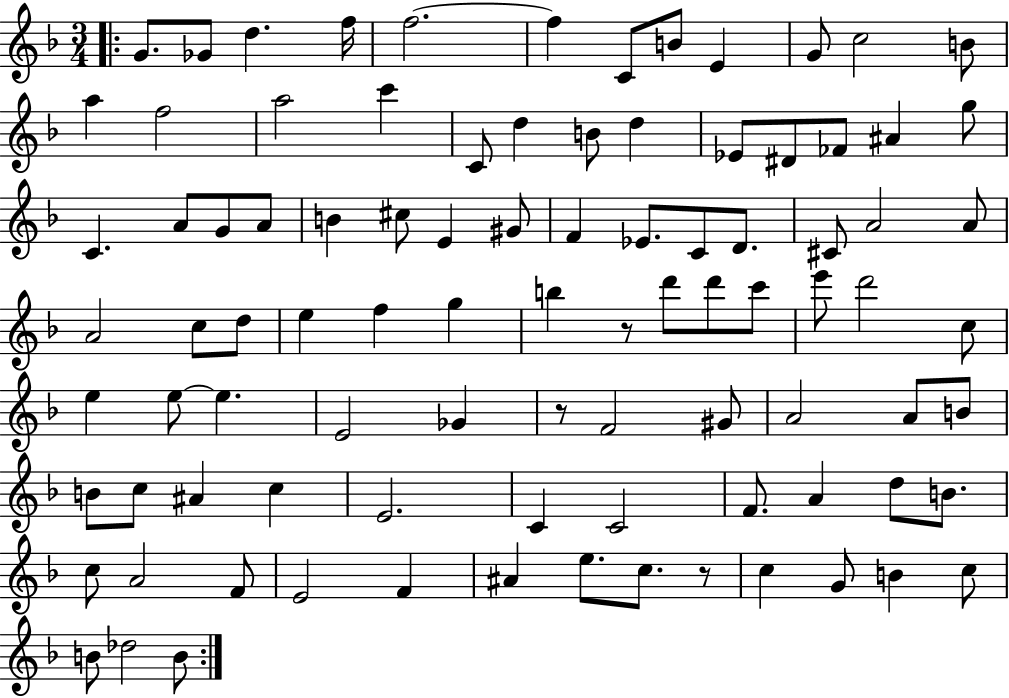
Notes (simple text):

G4/e. Gb4/e D5/q. F5/s F5/h. F5/q C4/e B4/e E4/q G4/e C5/h B4/e A5/q F5/h A5/h C6/q C4/e D5/q B4/e D5/q Eb4/e D#4/e Fb4/e A#4/q G5/e C4/q. A4/e G4/e A4/e B4/q C#5/e E4/q G#4/e F4/q Eb4/e. C4/e D4/e. C#4/e A4/h A4/e A4/h C5/e D5/e E5/q F5/q G5/q B5/q R/e D6/e D6/e C6/e E6/e D6/h C5/e E5/q E5/e E5/q. E4/h Gb4/q R/e F4/h G#4/e A4/h A4/e B4/e B4/e C5/e A#4/q C5/q E4/h. C4/q C4/h F4/e. A4/q D5/e B4/e. C5/e A4/h F4/e E4/h F4/q A#4/q E5/e. C5/e. R/e C5/q G4/e B4/q C5/e B4/e Db5/h B4/e